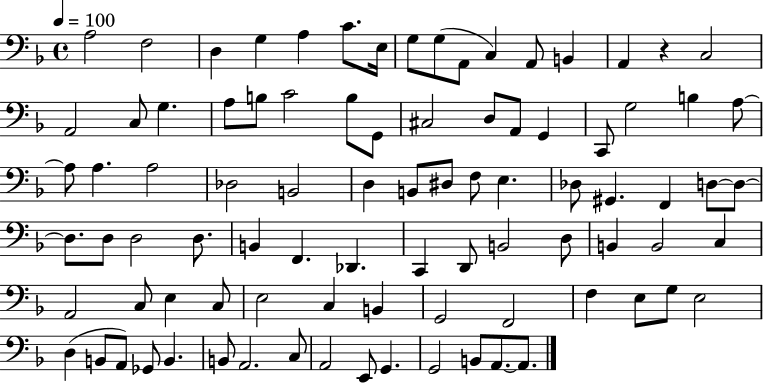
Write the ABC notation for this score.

X:1
T:
M:C
L:1/8
Q:1/4=100
K:F clef=bass
A,4 F,4 | D,2 G,2 A,2 C3/2 E,/2 | G, (G, A,, C,2) A,, =B,,2 | A,,2 z2 C,4 |
A,,4 C, G,3 | A, =B, C4 =B, G,, | ^C,4 D, A,, G,,2 | C,, G,4 =B,2 A,- |
A, A,3 A,4 | _D,4 =B,,4 | D,2 =B,, ^D, F, E,3 | _D, ^G,,3 F,,2 =D,- =D,- |
D,3/2 D, D,4 D,3/2 | =B,,2 F,,3 _D,,3 | C,,2 D,, =B,,4 D, | =B,,2 =B,,4 C,2 |
A,,4 C, E,2 C, | E,4 C,2 =B,,2 | G,,4 F,,4 | F,2 E, G, E,4 |
(D,2 =B,, A,,) _G,, =B,,3 | =B,, A,,6 C, | A,,4 E,, G,,3 | G,,4 =B,, A,,3/2- A,,3/2 |]